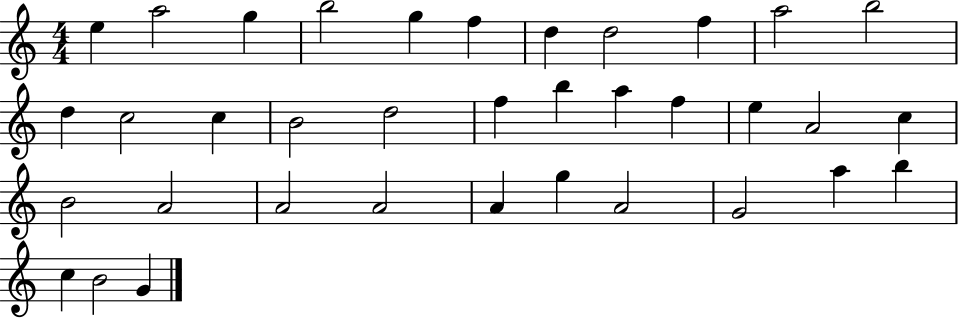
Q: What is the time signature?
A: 4/4